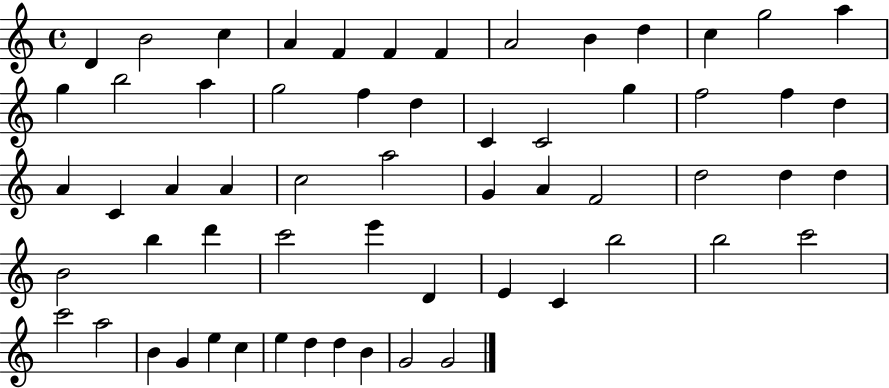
X:1
T:
M:C
L:1/8
K:C
D2 B4 c2 | A2 F2 F2 F2 | A4 B2 d2 | c2 g4 a2 |
g2 b4 a2 | g4 f2 d2 | C2 C4 g2 | f4 f2 d2 |
A2 C2 A2 A2 | c4 a4 | G2 A2 F4 | d4 d2 d2 |
B4 b2 d'2 | c'4 e'2 D2 | E2 C2 b4 | b4 c'4 |
c'4 a4 | B2 G2 e2 c2 | e2 d2 d2 B2 | G4 G4 |]